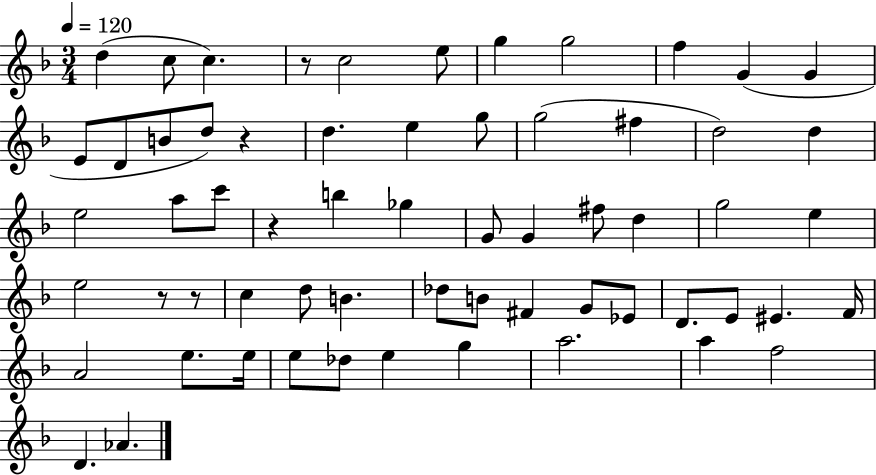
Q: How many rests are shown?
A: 5